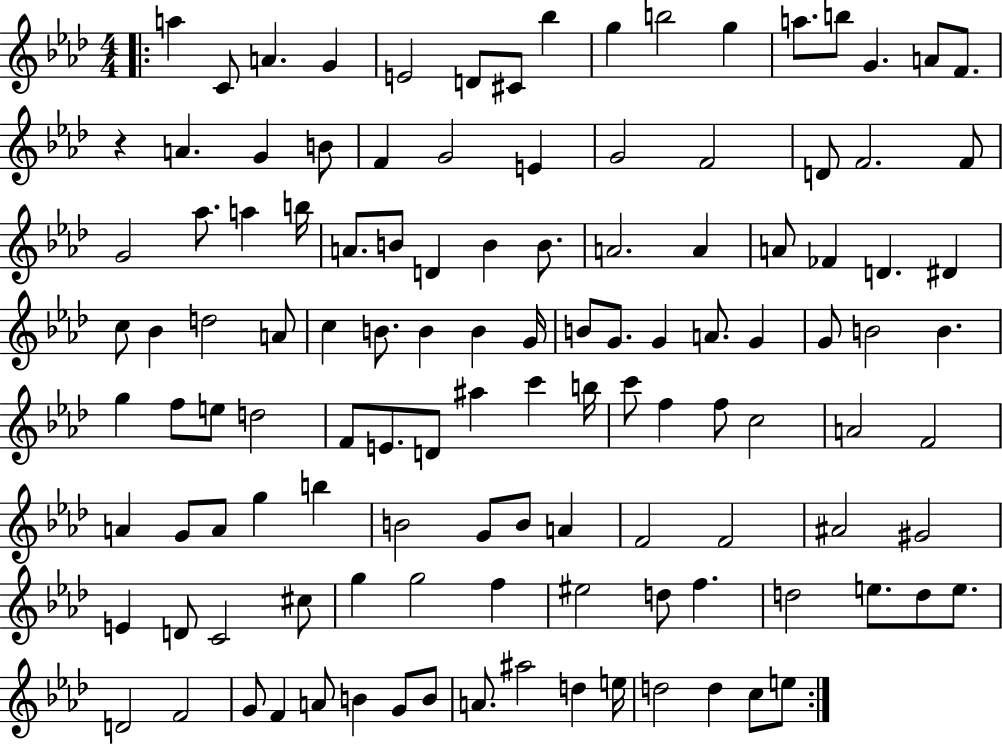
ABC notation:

X:1
T:
M:4/4
L:1/8
K:Ab
|: =a2 C =A3 G2 | =E4 =D ^C b2 | g2 =b4 g2 | =a3/2 =b G3 =A F3/2 |
z2 =A3 G2 =B | F2 G4 =E2 | G4 F4 | =D F6 F |
G4 a3/2 =a2 =b/2 | =A3/2 =B =D2 =B2 =B3/2 | =A6 =A2 | =A _F2 =D3 ^D2 |
c B2 =d4 =A | c2 =B3/2 =B2 =B2 G/2 | =B G3/2 G2 =A3/2 G2 | G =B4 =B3 |
g2 f =e =d4 | F =E3/2 =D ^a2 c'2 =b/2 | c' f2 f c4 | =A4 F4 |
=A2 G =A g2 =b2 | =B4 G =B =A2 | F4 F4 | ^A4 ^G4 |
=E2 =D C4 ^c | g2 g4 f2 | ^e4 =d f3 | =d4 =e3/2 =d =e3/2 |
=D4 F4 | G F2 =A =B2 G =B | =A3/2 ^a4 =d2 =e/2 | =d4 =d2 c =e :|